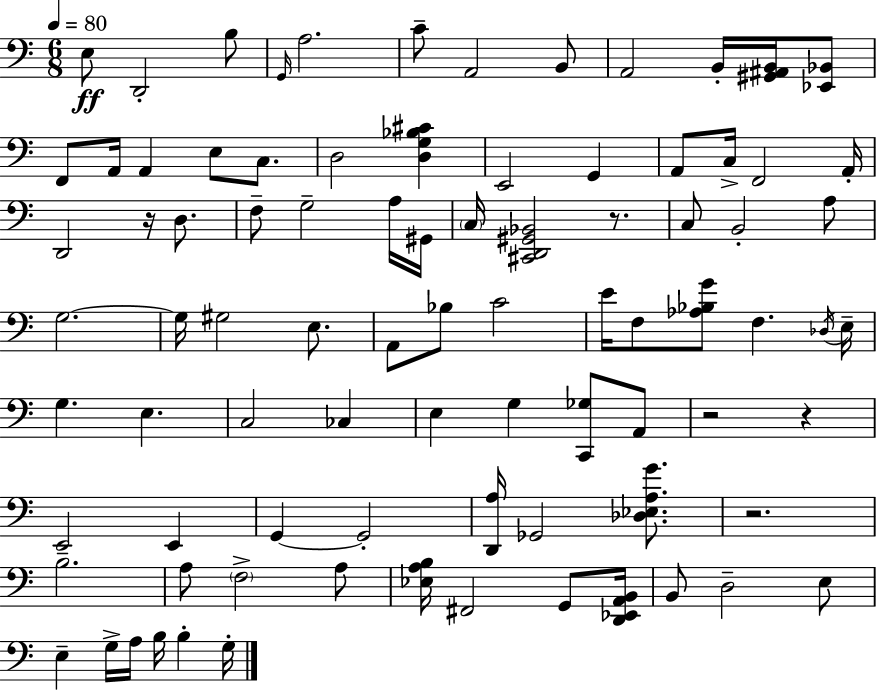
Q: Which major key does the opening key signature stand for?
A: C major